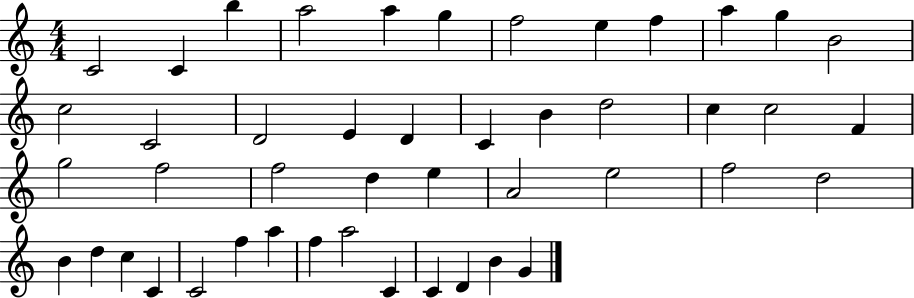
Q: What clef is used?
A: treble